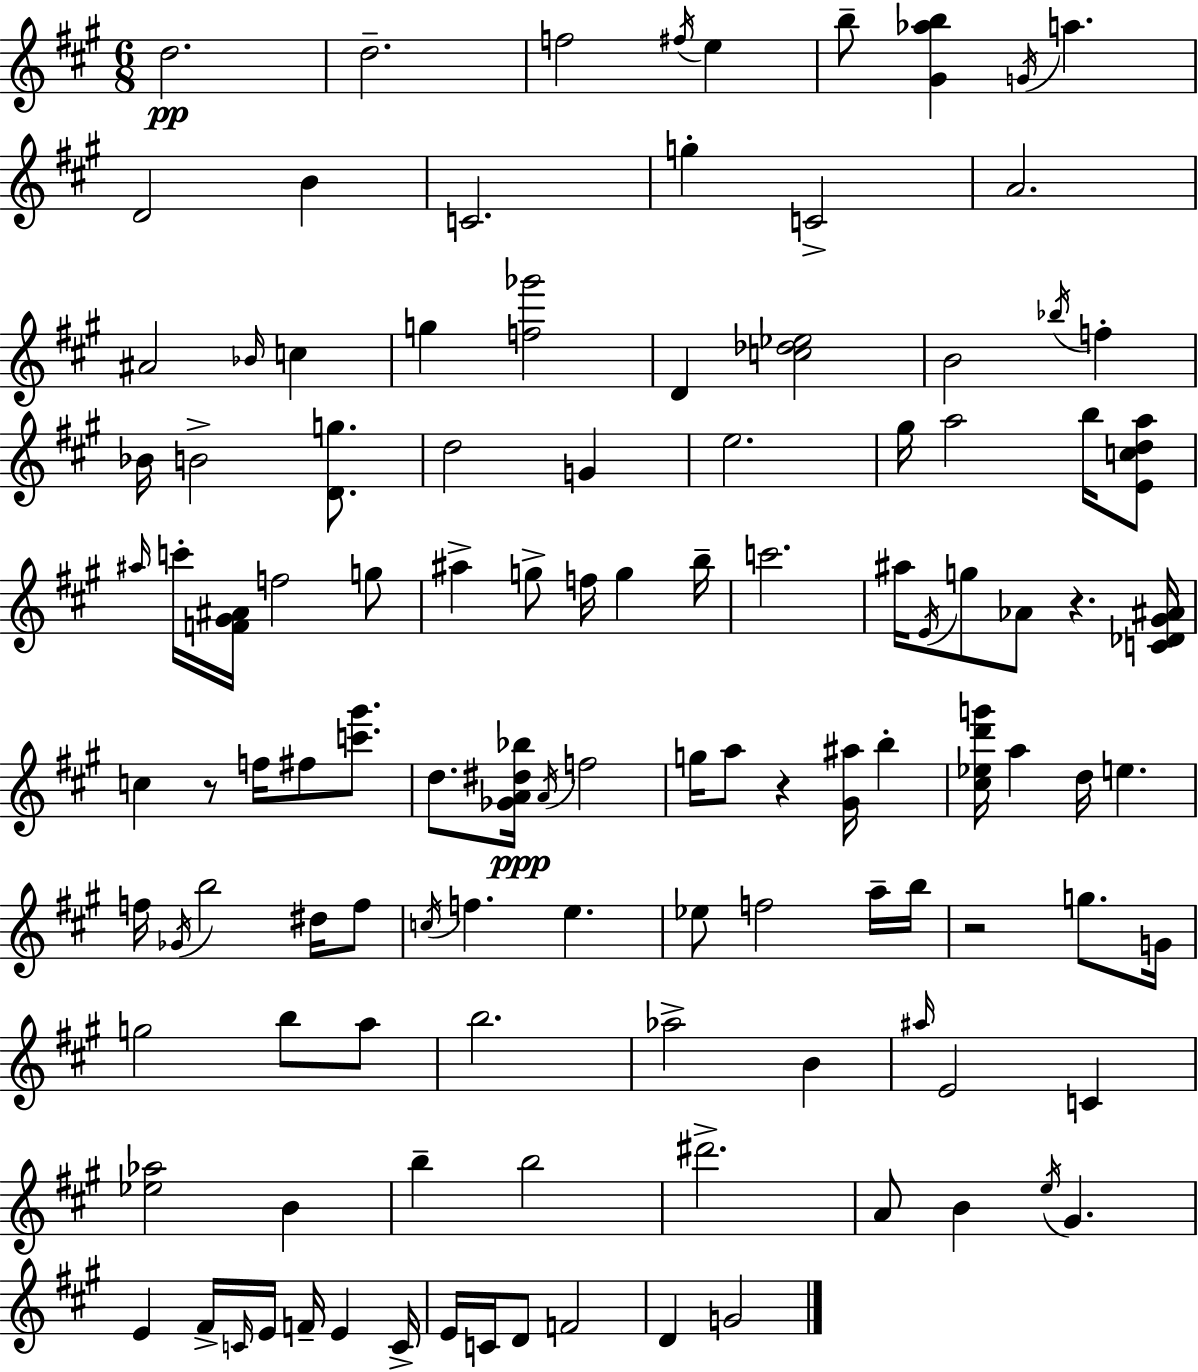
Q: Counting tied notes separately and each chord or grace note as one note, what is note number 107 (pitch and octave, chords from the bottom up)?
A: E4